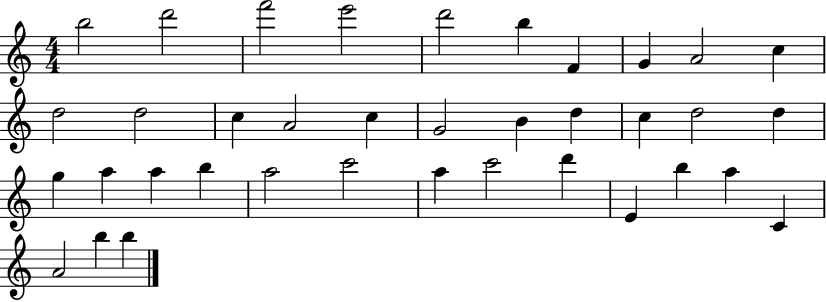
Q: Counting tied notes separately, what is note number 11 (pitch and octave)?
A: D5